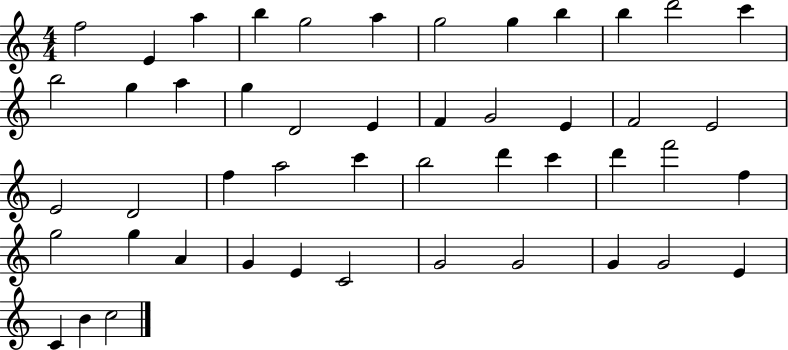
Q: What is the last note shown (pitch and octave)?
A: C5